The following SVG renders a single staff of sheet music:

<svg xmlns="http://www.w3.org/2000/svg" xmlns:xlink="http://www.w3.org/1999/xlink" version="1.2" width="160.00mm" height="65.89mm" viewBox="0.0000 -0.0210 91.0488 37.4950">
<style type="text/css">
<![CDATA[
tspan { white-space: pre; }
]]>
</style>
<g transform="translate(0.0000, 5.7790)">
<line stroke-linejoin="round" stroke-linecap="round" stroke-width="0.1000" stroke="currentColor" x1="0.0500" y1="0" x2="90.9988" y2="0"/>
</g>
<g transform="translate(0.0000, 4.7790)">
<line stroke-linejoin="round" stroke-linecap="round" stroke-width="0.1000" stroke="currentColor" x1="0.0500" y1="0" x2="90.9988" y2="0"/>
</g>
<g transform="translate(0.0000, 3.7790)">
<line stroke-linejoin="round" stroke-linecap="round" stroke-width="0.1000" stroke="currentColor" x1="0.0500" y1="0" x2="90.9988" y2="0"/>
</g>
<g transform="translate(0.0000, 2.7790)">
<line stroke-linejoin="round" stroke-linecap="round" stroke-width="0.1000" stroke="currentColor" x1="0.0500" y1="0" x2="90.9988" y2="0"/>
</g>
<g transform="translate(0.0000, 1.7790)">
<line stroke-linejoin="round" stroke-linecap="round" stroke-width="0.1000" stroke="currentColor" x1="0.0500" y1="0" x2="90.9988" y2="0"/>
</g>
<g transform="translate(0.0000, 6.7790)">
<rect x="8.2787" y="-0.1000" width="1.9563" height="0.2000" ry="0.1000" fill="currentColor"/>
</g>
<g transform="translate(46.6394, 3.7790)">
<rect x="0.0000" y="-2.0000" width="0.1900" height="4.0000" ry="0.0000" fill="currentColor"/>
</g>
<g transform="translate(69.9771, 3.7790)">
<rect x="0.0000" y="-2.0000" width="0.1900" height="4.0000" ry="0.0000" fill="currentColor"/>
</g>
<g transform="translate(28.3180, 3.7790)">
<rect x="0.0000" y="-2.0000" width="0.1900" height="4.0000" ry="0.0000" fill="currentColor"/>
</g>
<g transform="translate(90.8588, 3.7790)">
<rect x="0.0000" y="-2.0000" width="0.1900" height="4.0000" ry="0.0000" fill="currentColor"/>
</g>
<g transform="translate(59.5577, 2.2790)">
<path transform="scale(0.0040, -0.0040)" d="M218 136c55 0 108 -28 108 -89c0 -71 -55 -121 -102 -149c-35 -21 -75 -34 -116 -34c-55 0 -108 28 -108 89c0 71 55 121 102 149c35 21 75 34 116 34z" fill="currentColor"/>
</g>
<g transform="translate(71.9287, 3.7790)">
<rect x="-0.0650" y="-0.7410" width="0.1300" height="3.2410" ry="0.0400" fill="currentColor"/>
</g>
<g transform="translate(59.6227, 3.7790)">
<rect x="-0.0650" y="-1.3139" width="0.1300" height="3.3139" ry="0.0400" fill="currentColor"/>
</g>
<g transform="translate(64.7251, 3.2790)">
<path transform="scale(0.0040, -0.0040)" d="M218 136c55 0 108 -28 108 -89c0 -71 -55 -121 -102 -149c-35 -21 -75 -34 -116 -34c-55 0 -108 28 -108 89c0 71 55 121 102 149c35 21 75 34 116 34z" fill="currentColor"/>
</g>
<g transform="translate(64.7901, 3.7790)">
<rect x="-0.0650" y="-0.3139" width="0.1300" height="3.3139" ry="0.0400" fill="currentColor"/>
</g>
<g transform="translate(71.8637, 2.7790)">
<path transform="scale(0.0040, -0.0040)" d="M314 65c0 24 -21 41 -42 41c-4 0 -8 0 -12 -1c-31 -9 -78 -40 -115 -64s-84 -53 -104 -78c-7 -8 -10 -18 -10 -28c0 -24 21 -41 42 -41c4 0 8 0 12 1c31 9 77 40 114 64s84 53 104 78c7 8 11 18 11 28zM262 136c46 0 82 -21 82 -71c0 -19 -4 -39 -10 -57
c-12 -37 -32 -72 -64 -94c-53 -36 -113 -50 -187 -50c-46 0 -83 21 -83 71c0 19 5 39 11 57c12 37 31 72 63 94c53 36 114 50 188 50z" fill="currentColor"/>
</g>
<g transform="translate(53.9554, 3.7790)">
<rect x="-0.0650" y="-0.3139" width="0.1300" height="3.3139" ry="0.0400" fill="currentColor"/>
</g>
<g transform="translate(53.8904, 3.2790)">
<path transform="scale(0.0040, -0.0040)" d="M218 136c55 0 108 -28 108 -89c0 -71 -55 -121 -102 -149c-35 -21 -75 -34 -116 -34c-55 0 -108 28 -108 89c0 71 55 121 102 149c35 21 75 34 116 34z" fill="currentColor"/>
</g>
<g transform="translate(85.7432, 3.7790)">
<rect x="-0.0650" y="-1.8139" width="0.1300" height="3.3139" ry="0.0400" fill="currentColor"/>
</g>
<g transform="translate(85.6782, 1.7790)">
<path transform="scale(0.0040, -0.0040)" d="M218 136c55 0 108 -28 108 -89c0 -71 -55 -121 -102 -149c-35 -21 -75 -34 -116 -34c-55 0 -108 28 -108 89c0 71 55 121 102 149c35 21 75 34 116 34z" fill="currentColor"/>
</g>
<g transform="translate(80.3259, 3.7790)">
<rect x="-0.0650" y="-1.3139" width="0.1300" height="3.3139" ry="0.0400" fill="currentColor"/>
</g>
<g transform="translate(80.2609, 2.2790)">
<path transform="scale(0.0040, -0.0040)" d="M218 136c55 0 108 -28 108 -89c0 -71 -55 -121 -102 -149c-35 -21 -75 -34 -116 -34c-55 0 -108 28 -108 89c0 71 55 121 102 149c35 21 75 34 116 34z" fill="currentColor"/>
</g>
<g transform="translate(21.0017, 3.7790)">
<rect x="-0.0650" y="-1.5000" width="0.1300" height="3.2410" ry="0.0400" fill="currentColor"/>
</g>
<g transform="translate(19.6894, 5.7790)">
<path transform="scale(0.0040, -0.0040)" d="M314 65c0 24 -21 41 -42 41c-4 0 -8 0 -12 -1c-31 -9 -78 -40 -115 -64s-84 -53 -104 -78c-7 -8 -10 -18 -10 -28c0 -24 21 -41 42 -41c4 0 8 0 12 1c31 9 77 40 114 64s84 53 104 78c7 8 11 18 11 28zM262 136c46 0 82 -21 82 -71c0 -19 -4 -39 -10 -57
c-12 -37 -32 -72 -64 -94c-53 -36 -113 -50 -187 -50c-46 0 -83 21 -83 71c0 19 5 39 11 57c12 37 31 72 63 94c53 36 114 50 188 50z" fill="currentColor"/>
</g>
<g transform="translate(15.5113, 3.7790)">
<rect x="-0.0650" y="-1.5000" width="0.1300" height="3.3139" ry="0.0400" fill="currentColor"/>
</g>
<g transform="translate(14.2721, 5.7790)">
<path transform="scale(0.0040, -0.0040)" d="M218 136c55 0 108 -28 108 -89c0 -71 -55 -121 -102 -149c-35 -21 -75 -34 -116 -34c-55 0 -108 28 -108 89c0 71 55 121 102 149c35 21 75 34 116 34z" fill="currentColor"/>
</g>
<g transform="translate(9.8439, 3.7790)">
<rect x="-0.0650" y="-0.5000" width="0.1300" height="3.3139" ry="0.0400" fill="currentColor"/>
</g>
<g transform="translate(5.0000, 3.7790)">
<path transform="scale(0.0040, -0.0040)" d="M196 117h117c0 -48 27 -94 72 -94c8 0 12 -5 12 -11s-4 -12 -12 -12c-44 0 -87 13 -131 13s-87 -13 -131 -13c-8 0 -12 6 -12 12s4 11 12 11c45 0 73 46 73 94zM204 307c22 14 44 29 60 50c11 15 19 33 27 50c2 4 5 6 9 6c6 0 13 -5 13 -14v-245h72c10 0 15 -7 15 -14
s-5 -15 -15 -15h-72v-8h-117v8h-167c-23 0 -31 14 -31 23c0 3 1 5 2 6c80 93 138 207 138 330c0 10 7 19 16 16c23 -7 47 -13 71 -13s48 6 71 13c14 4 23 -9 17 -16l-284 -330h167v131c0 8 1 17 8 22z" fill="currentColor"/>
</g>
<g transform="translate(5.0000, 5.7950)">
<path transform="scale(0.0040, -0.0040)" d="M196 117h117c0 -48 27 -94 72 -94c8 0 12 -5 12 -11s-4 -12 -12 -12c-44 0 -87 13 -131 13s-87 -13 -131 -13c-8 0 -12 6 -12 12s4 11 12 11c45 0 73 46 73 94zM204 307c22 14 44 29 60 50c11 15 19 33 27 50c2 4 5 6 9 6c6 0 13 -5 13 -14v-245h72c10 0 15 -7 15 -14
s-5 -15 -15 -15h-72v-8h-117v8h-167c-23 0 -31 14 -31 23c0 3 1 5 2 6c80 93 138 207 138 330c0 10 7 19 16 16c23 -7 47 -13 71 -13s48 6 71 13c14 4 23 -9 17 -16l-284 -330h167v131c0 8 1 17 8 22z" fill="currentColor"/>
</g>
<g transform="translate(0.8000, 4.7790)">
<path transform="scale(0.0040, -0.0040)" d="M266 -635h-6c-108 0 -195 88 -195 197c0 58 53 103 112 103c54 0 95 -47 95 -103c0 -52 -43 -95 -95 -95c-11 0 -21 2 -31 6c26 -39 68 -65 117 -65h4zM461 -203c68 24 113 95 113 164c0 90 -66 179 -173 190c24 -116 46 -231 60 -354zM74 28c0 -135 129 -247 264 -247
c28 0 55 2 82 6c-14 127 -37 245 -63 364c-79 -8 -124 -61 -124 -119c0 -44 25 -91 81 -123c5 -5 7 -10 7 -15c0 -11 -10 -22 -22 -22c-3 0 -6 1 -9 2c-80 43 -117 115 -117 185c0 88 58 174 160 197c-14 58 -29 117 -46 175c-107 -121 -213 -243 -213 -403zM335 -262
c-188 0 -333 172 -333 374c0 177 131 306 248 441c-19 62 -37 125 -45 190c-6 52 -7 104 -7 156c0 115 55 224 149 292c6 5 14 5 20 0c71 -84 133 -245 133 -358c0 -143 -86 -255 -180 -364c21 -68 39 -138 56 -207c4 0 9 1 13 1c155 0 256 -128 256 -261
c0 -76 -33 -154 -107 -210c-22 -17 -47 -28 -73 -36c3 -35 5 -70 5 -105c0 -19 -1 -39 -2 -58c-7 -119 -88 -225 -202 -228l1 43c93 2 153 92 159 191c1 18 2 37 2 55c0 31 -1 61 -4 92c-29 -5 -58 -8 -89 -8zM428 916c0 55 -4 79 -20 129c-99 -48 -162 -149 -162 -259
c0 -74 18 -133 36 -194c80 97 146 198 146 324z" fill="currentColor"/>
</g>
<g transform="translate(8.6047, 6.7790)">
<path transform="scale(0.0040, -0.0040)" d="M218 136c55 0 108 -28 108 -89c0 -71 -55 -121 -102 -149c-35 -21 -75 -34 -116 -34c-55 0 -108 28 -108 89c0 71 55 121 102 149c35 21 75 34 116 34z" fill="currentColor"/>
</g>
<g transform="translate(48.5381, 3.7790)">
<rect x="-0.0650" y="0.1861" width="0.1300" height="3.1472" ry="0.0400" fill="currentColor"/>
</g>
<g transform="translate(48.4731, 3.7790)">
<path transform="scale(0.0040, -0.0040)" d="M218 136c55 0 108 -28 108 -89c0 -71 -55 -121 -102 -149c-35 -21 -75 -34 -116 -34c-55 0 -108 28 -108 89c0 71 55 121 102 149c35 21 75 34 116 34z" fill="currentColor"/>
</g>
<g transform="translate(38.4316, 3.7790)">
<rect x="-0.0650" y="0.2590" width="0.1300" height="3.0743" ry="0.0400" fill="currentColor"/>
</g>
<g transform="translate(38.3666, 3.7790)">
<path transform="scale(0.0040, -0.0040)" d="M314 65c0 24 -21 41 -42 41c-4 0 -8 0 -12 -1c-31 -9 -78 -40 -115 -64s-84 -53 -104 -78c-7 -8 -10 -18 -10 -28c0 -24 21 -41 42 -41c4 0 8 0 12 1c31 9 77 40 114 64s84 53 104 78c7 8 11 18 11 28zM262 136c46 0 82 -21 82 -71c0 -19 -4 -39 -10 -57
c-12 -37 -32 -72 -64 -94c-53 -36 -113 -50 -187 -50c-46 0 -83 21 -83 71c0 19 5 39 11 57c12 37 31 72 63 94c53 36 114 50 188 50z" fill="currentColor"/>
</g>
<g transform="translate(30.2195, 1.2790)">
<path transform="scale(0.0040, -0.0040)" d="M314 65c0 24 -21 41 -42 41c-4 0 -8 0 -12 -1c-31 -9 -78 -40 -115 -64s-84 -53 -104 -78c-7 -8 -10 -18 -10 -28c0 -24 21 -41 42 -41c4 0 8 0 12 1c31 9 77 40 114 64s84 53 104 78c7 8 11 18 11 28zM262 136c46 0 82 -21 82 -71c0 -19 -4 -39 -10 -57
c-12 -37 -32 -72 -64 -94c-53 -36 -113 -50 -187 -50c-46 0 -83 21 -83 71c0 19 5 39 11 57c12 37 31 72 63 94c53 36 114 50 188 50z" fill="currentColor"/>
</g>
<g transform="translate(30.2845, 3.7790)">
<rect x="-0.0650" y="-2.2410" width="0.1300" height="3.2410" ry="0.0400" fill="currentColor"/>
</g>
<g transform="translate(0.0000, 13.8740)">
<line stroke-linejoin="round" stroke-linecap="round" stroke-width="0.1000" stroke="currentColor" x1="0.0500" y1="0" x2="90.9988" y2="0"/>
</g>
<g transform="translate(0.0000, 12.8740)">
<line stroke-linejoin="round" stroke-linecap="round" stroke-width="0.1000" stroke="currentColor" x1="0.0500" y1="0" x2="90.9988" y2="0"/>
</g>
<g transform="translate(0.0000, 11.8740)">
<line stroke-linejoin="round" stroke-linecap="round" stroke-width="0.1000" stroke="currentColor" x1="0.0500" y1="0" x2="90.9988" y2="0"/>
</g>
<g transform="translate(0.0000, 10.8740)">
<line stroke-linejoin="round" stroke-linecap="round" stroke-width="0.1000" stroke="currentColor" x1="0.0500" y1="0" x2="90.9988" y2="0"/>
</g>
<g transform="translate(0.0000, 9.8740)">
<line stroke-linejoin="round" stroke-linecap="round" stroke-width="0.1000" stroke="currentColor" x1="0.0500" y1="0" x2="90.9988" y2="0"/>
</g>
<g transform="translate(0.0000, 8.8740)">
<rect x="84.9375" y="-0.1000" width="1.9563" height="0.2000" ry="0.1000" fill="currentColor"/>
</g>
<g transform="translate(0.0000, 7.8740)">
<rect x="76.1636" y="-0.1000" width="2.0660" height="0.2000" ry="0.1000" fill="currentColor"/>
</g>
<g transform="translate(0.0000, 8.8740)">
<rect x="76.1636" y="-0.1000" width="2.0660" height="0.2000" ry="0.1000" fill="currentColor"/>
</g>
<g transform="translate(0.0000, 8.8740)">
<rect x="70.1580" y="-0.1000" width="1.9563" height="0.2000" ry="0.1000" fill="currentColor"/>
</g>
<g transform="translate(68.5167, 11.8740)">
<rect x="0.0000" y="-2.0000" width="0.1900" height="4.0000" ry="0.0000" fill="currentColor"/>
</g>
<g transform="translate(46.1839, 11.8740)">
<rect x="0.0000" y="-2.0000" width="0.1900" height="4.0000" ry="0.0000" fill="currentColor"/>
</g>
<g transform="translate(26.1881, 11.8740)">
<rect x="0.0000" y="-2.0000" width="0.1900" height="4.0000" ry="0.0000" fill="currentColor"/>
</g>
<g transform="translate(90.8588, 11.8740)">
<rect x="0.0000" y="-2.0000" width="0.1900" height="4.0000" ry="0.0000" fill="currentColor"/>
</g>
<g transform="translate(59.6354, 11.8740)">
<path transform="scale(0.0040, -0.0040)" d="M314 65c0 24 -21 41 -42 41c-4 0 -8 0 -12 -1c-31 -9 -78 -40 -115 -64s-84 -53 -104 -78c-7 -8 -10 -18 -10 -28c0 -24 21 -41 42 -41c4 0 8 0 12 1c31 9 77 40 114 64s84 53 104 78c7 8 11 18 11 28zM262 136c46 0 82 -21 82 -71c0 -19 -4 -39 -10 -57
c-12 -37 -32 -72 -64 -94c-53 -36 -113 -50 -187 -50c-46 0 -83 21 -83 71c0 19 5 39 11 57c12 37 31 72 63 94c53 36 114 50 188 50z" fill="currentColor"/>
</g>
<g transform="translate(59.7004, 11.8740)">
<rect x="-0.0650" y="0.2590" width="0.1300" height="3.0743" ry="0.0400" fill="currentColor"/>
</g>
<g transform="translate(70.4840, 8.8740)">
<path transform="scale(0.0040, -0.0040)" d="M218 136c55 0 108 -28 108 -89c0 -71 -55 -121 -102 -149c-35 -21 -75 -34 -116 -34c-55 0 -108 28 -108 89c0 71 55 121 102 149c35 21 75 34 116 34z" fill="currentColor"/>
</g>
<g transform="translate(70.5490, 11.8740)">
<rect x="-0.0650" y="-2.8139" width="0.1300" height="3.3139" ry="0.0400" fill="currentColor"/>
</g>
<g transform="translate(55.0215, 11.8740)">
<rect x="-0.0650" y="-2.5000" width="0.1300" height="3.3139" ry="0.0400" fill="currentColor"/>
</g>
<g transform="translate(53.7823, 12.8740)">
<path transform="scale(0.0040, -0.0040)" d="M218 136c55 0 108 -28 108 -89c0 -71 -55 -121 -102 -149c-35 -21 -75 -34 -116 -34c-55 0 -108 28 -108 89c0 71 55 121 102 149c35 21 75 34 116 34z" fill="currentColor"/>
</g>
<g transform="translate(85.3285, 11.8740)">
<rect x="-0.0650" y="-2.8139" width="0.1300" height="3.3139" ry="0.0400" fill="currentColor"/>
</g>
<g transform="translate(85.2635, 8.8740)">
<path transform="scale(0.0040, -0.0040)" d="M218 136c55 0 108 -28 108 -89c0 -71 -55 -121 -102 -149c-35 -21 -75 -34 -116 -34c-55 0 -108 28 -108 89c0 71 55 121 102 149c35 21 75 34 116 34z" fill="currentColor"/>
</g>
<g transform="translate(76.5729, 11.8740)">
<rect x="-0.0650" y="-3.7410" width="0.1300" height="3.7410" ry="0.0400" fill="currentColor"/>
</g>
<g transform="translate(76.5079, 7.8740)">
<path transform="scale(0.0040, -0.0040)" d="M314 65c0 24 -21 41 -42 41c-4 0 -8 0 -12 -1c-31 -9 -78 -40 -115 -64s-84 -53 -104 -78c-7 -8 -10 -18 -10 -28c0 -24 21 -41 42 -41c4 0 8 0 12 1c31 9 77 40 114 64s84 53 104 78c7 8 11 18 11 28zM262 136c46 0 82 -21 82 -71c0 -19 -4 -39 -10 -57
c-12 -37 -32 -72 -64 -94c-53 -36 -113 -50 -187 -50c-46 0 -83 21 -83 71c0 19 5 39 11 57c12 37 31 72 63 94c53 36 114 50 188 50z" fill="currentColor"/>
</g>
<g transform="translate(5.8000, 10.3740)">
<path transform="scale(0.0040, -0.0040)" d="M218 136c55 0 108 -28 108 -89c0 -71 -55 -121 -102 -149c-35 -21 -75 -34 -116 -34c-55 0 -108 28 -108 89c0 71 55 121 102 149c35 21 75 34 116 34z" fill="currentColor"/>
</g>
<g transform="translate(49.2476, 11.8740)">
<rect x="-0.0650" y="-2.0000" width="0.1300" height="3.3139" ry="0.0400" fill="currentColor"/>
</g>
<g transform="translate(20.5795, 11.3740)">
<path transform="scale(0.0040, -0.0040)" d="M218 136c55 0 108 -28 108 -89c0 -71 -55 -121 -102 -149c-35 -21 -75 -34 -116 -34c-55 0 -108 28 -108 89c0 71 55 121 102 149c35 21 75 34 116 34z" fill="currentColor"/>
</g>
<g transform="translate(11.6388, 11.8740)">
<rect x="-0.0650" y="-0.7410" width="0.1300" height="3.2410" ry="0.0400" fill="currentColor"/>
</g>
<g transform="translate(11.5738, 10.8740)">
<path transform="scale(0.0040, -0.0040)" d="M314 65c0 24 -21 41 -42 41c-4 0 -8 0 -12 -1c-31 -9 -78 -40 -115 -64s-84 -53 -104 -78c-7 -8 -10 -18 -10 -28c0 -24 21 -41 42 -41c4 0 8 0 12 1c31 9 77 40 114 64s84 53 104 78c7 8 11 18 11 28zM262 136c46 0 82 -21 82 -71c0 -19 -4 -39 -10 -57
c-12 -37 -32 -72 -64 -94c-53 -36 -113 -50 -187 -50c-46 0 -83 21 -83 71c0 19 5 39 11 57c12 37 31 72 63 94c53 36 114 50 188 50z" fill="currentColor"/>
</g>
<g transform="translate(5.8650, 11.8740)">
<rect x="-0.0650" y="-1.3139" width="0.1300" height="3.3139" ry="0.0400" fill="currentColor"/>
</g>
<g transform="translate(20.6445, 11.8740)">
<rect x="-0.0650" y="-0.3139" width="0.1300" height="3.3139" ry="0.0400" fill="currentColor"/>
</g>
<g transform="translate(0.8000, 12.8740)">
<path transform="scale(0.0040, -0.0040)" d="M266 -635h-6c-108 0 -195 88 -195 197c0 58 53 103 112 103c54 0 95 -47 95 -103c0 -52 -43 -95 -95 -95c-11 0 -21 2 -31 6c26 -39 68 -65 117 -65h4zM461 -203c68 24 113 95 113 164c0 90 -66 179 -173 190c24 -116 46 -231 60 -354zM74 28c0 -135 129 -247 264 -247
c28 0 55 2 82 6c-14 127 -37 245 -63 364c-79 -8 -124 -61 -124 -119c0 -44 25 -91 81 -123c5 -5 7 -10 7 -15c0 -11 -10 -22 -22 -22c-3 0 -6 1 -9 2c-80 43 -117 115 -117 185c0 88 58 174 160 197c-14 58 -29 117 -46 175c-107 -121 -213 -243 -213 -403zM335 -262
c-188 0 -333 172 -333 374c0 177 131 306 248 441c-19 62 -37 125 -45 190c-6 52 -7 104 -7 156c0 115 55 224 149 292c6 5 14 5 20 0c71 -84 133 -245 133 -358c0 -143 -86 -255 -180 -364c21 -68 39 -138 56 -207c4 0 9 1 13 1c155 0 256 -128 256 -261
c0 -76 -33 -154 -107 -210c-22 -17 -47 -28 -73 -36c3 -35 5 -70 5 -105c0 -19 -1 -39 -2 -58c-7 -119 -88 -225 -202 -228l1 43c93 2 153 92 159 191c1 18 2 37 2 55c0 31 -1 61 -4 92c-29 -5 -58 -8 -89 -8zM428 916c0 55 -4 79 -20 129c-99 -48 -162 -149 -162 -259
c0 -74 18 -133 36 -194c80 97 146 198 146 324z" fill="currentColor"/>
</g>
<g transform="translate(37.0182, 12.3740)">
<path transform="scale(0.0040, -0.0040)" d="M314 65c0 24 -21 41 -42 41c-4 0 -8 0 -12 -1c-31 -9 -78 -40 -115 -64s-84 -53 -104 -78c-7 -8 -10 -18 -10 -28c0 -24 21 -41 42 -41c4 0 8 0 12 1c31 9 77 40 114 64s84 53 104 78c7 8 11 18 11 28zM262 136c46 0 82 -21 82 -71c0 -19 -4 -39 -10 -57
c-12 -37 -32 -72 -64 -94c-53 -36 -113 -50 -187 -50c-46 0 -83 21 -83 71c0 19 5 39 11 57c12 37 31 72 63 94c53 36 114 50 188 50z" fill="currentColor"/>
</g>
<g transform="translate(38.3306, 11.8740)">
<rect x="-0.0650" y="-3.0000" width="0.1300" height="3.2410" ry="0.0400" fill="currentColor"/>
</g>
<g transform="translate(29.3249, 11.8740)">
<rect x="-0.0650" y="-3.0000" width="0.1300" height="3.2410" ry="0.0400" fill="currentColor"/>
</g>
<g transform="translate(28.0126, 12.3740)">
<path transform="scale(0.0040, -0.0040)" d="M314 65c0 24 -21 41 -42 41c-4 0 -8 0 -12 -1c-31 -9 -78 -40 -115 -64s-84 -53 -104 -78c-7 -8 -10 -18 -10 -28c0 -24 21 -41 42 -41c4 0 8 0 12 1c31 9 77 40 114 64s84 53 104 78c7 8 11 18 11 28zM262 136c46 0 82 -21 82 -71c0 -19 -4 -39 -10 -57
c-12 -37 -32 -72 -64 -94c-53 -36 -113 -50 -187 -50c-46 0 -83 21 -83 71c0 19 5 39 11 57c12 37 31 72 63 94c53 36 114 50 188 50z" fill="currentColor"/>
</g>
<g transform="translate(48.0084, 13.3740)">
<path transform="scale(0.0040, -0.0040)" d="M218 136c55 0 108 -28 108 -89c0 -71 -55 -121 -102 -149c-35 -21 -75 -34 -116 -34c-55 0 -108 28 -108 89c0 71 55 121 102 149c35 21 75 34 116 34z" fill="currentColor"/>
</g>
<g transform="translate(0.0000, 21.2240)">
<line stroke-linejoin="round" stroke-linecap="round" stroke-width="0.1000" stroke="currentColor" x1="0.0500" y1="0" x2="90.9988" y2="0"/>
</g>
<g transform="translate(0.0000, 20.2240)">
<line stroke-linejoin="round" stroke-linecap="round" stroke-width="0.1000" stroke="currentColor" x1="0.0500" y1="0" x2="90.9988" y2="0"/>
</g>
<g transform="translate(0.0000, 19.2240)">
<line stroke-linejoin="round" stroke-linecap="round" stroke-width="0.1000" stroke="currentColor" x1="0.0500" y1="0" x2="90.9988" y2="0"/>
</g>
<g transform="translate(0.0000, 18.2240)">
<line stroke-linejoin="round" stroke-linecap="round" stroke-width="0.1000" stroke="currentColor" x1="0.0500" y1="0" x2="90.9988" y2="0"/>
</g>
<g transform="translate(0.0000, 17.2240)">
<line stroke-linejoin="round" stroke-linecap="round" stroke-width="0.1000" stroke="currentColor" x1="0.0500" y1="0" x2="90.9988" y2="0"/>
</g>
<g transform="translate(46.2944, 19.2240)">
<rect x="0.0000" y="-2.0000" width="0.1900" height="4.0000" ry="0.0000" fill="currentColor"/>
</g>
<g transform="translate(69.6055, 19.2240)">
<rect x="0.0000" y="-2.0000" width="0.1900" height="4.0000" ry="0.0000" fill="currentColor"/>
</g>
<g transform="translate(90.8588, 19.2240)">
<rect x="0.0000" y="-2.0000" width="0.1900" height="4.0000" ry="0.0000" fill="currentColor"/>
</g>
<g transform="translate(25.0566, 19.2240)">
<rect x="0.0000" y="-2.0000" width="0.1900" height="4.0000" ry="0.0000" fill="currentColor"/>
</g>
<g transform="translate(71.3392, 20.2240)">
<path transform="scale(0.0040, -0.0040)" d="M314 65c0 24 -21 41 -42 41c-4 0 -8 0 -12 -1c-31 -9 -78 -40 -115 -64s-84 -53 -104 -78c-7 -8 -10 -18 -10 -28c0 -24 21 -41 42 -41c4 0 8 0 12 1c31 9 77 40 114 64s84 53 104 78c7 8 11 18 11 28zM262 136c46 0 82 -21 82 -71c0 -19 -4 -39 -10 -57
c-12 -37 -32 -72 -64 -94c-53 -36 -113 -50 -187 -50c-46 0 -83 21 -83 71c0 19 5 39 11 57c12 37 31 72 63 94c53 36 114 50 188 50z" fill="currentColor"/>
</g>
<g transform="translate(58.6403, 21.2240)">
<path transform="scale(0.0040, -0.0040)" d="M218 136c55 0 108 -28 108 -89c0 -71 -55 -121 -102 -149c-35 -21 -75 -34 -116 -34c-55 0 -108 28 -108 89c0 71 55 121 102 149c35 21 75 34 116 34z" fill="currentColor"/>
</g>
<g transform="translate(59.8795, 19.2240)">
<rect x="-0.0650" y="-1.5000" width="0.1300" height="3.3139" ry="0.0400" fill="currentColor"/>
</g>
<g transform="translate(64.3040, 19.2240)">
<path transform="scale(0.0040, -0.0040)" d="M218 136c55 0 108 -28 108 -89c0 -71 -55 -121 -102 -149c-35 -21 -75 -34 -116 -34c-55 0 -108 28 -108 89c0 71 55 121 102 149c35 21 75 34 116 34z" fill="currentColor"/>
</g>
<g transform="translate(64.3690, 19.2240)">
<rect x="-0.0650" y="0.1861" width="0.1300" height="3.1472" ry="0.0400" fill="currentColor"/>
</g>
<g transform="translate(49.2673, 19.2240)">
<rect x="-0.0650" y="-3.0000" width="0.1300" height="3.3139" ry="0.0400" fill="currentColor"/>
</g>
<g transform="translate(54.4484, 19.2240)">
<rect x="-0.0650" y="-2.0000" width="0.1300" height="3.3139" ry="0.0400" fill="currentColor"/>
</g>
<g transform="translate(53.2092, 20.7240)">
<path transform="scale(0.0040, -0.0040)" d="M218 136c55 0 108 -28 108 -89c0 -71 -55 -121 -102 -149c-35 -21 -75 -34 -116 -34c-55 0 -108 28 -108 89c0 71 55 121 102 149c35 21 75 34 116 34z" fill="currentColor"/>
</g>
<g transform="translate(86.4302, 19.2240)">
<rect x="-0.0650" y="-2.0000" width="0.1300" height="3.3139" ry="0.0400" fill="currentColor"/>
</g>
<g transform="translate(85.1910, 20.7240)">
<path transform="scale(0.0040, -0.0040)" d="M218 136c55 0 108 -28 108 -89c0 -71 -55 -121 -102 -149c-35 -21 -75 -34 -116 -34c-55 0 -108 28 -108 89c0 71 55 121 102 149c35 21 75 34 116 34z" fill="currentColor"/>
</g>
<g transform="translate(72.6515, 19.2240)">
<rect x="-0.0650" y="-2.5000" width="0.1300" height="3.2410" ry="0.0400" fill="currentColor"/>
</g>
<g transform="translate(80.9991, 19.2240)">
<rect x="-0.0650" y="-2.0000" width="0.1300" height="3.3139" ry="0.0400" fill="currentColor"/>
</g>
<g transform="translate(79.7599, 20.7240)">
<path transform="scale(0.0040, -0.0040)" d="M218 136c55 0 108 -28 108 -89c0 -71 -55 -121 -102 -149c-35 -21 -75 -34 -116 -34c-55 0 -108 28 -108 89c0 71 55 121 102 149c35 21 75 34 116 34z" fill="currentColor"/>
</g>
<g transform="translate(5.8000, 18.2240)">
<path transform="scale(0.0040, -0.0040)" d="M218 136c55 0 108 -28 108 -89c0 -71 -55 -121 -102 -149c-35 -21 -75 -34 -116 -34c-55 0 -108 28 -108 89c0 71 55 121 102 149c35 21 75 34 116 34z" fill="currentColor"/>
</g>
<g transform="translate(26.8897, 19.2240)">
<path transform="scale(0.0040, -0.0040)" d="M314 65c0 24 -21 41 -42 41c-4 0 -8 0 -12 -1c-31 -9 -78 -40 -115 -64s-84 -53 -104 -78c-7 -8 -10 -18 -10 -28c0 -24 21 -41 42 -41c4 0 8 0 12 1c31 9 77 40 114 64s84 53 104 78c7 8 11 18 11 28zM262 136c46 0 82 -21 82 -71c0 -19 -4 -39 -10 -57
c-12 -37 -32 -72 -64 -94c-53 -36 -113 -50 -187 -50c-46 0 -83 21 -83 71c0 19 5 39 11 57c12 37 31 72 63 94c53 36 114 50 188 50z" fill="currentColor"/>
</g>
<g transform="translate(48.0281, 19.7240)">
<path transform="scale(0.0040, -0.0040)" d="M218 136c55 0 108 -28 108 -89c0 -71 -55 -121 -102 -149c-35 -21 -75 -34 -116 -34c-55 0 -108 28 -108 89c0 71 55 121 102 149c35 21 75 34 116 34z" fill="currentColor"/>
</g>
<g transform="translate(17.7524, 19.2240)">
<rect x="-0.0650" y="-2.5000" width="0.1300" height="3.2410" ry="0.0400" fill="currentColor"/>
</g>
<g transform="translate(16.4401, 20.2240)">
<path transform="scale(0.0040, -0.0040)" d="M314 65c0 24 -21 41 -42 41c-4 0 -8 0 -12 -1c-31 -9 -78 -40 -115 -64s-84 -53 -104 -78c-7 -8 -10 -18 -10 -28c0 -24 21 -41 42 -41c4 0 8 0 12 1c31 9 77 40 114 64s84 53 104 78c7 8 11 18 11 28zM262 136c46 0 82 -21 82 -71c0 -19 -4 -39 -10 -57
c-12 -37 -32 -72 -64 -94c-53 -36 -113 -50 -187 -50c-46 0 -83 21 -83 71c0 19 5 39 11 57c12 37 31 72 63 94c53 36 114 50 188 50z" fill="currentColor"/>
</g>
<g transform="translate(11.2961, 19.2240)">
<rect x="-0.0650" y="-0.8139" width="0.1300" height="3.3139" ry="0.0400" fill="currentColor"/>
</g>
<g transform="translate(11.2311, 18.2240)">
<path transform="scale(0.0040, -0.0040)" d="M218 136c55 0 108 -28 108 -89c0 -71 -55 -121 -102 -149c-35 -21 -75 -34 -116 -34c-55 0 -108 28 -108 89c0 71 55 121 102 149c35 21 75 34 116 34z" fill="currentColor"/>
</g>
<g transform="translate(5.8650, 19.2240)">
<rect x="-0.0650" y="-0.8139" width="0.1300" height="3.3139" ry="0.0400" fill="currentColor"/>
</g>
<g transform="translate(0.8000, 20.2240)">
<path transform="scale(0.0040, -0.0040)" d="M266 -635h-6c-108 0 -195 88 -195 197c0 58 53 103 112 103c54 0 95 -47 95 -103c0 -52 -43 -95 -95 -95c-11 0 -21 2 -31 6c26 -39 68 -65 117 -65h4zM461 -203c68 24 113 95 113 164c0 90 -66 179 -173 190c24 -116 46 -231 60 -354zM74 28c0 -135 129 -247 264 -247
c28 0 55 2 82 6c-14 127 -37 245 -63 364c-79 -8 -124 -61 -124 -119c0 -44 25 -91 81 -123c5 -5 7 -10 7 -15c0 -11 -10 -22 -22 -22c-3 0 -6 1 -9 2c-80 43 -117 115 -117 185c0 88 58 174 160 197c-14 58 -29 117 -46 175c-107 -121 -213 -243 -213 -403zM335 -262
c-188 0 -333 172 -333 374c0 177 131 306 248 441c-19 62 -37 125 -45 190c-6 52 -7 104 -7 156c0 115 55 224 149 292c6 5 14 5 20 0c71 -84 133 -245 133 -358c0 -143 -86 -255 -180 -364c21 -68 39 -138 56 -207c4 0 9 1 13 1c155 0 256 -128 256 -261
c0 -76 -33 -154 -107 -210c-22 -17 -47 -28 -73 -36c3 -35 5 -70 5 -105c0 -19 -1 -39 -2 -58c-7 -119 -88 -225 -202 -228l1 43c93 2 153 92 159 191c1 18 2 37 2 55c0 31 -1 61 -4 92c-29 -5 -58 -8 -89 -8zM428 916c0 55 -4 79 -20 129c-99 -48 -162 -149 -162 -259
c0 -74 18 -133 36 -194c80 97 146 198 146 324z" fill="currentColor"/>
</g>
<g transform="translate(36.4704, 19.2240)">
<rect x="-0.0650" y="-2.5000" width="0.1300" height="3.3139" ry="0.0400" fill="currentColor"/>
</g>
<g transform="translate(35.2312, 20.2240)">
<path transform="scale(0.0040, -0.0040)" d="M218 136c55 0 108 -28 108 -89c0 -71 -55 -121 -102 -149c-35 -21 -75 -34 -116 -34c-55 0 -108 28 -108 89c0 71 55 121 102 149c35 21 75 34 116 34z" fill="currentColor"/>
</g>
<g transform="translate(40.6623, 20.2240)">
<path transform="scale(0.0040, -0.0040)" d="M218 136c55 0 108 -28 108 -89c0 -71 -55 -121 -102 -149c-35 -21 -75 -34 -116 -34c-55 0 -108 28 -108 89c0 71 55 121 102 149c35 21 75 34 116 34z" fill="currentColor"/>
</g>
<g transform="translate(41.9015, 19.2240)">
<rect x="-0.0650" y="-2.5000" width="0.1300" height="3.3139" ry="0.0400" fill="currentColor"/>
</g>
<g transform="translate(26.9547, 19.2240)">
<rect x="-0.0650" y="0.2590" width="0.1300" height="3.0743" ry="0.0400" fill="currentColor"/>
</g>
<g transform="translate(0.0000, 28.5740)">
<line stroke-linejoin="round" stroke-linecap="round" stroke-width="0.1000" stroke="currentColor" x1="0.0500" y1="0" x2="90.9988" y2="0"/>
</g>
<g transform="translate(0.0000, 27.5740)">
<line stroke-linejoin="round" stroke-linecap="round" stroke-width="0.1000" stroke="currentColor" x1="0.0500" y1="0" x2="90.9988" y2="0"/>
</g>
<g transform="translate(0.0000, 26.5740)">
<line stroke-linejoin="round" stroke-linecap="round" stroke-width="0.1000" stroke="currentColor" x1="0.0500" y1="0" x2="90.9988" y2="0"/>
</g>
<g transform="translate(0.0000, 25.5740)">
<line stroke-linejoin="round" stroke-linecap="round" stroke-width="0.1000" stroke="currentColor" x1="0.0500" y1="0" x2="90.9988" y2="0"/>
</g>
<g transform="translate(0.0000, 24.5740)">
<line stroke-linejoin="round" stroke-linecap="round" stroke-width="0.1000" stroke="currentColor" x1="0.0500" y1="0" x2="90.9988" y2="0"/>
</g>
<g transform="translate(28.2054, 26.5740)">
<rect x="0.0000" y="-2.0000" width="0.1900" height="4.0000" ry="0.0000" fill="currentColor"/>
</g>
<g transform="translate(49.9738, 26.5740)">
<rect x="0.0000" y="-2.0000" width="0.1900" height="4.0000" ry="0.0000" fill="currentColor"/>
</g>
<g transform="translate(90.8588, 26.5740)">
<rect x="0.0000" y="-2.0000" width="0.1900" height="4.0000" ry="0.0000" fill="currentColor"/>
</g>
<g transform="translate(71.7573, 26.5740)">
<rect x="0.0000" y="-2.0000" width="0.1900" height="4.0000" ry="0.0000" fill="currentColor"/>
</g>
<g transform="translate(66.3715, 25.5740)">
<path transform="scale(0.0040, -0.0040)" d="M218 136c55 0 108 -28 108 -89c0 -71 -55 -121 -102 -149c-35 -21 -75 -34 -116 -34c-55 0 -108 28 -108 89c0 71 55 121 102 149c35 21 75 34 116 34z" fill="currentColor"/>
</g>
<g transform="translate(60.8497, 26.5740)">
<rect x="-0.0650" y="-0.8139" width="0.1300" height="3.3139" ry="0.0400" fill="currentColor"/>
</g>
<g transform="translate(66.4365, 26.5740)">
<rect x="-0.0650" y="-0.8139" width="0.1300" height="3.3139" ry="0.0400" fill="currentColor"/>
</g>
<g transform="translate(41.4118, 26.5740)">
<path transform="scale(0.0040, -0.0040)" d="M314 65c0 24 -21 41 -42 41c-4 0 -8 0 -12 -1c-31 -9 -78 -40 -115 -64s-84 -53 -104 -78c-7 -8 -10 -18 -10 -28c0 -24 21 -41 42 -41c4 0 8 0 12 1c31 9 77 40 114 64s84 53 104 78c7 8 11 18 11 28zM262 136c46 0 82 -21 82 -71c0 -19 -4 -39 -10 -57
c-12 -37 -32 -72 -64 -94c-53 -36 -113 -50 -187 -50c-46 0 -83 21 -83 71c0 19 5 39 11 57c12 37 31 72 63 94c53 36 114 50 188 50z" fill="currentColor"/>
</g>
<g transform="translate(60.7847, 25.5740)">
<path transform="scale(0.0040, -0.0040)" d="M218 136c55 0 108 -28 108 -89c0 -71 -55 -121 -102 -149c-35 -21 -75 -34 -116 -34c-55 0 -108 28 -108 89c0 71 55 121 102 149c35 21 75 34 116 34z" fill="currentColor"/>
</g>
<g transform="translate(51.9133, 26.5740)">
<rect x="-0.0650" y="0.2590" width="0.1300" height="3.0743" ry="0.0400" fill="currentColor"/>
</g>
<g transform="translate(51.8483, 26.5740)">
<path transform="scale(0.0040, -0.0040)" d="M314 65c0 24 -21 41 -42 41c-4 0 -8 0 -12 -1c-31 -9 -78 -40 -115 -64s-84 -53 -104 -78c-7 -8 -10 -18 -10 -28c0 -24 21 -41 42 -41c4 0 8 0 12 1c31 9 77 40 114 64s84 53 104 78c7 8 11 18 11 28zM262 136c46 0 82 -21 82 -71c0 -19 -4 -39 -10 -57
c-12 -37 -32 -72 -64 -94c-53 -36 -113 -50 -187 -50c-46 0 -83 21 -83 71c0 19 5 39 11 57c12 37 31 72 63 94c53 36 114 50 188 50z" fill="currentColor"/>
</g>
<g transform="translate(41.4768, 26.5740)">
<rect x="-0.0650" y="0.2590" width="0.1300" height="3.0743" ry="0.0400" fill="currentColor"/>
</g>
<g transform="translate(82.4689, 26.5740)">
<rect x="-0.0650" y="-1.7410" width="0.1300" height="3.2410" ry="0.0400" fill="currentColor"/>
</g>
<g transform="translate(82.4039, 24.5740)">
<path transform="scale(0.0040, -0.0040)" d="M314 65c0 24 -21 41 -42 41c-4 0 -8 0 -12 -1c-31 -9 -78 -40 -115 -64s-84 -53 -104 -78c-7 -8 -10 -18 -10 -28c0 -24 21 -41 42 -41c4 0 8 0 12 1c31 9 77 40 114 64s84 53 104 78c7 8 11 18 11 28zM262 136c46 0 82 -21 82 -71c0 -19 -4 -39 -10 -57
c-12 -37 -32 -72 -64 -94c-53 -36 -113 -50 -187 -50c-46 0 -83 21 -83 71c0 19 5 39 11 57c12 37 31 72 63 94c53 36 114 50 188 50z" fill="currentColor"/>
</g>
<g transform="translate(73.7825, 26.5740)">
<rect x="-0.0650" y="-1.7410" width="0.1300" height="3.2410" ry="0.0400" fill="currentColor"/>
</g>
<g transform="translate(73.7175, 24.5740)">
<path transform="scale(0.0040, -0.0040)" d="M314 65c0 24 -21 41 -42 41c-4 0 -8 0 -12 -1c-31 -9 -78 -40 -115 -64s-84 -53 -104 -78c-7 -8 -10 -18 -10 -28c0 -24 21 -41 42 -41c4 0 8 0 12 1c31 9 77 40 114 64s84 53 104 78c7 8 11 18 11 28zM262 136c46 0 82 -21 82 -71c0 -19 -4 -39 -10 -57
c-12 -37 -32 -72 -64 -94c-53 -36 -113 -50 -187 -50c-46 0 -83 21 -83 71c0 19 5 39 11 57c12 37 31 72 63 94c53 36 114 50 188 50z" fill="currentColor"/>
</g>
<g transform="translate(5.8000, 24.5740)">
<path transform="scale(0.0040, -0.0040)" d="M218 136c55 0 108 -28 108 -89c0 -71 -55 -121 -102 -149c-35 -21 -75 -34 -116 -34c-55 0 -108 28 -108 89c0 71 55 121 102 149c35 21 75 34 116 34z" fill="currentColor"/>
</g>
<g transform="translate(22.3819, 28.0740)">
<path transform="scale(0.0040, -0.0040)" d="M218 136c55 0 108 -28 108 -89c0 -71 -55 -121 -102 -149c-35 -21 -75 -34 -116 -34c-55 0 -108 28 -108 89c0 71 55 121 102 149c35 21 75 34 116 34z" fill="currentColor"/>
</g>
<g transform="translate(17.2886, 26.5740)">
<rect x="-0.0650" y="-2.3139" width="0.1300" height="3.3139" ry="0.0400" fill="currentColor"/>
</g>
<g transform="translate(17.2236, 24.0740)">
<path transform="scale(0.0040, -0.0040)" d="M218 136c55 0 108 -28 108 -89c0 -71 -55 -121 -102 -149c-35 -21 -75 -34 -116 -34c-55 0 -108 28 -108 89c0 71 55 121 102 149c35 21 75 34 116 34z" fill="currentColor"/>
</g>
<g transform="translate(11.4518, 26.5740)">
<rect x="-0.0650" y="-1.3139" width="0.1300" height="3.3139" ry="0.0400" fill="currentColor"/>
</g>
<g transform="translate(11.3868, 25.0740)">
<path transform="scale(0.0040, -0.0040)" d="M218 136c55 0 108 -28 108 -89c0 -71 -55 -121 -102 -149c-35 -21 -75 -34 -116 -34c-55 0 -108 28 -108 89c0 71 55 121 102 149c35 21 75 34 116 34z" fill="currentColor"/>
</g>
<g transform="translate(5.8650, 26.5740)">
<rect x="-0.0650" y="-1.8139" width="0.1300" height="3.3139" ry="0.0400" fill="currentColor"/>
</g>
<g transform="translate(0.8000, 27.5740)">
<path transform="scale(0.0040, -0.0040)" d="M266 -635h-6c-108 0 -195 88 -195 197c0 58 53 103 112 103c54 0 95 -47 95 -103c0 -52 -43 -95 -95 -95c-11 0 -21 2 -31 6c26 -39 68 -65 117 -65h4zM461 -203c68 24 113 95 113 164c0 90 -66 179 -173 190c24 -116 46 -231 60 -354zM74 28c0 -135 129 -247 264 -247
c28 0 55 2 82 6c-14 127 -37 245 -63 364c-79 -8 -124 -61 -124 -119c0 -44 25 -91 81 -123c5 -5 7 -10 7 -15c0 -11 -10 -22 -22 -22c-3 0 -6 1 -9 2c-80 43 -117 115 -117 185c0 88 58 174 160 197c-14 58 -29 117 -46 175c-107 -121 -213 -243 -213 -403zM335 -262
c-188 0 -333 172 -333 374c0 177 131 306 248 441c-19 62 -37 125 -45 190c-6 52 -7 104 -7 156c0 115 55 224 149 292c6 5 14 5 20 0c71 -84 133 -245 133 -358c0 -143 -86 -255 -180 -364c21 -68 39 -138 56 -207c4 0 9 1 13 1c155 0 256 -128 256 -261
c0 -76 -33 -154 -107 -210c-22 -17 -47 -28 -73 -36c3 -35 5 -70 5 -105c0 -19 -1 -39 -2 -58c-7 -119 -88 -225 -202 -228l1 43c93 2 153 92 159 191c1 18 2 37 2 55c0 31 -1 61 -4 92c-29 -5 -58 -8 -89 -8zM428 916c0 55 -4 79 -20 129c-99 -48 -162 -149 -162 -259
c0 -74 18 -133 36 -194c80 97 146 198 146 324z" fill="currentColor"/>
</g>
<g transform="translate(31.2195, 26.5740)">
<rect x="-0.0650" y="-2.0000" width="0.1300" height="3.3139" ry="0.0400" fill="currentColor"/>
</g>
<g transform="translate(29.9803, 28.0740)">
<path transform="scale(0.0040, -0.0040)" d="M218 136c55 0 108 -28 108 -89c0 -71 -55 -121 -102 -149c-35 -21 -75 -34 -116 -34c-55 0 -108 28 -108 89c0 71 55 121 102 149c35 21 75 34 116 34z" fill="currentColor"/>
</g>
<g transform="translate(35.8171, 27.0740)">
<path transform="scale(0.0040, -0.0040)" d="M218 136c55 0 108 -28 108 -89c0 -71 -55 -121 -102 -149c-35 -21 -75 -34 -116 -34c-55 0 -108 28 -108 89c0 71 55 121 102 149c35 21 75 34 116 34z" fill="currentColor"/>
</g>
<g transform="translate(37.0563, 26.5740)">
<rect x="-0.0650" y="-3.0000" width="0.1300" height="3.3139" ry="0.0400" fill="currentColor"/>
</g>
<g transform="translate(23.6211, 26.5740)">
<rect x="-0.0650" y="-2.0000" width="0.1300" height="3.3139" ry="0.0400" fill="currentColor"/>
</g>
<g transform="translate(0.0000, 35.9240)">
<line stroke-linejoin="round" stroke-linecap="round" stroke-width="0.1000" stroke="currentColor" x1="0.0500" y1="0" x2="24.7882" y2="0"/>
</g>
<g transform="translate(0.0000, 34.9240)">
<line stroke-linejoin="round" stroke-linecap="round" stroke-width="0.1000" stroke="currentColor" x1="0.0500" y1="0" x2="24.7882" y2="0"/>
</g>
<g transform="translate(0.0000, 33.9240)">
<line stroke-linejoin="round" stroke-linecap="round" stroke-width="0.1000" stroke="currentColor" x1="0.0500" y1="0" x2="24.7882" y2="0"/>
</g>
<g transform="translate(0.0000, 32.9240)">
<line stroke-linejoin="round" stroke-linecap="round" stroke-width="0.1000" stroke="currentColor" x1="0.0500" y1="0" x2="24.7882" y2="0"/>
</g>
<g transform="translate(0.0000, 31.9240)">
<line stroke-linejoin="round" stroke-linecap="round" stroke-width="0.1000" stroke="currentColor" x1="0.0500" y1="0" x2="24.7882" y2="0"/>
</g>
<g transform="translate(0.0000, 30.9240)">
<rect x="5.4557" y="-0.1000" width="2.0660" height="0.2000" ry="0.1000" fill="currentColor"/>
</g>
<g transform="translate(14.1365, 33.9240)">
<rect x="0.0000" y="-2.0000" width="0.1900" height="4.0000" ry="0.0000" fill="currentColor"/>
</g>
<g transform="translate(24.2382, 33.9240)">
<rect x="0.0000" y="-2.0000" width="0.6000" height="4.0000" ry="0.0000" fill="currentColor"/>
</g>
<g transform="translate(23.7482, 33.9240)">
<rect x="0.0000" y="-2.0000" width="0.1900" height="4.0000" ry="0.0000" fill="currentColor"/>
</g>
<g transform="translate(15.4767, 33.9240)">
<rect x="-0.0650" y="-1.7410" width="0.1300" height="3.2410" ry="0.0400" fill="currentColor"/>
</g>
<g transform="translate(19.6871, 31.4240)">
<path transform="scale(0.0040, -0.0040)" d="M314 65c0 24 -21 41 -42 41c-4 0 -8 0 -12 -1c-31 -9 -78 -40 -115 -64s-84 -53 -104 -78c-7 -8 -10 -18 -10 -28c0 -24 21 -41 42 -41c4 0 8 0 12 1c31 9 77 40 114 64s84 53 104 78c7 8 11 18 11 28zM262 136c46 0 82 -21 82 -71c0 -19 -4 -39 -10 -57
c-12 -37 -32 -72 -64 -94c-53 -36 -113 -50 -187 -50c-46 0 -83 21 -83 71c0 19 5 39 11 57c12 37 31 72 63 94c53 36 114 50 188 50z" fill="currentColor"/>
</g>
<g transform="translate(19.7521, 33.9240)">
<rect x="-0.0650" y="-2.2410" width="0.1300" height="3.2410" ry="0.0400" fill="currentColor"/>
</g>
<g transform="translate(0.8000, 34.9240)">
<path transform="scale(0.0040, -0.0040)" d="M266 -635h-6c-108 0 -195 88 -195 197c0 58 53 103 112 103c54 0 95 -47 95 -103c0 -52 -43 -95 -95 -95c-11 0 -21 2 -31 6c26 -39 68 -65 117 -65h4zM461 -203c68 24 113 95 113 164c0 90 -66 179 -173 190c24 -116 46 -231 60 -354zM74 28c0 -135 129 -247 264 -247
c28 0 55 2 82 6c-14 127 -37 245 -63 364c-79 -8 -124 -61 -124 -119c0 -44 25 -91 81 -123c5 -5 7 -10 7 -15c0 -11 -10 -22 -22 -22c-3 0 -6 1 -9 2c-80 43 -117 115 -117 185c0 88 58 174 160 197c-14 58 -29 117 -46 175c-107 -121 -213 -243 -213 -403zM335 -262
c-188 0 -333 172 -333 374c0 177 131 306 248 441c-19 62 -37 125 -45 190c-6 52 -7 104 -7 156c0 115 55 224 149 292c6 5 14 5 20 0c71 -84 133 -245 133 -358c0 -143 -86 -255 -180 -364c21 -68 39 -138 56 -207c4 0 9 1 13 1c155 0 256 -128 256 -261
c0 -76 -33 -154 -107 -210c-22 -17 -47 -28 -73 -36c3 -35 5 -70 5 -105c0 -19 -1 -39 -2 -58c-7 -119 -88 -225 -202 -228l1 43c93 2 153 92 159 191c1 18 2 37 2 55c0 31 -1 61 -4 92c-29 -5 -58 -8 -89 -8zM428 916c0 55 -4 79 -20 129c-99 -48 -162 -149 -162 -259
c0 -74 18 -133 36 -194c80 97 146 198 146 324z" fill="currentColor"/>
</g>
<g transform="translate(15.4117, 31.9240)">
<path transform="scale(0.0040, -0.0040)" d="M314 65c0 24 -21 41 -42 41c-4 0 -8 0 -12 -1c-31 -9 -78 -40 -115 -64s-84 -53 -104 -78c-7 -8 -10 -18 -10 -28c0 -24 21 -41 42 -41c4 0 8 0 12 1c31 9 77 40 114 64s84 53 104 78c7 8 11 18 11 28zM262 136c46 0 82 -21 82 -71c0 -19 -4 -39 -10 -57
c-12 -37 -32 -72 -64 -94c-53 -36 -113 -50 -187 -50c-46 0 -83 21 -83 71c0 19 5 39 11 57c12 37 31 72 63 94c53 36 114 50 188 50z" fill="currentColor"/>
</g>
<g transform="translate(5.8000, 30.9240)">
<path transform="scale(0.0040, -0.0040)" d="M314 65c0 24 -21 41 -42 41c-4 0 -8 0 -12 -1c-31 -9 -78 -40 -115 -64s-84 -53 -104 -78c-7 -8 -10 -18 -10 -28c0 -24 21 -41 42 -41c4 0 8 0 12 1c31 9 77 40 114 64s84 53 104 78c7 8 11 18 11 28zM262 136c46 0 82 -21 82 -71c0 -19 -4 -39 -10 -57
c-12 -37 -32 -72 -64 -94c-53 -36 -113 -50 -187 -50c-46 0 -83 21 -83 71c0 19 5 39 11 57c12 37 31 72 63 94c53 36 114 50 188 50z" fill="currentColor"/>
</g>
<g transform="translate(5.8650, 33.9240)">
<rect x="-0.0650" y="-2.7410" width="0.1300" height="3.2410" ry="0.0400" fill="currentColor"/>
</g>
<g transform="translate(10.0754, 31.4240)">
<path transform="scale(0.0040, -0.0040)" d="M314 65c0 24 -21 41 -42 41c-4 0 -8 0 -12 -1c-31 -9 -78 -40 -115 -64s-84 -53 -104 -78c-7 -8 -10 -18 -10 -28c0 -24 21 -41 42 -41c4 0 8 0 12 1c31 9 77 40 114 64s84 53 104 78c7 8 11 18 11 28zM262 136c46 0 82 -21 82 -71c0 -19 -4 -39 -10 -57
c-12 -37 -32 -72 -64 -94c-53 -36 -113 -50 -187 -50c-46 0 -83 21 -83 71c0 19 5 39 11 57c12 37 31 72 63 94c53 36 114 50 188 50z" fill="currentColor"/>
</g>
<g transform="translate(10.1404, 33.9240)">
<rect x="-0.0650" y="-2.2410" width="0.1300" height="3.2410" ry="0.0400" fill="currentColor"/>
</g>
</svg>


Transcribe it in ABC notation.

X:1
T:
M:4/4
L:1/8
K:C
C2 E2 E4 | g4 B4 | B2 c2 e2 c2 | d4 e2 f2 |
e2 d4 c2 | A4 A4 | F2 G2 B4 | a2 c'4 a2 |
d2 d2 G4 | B4 G2 G2 | A2 F2 E2 B2 | G4 F2 F2 |
f2 e2 g2 F2 | F2 A2 B4 | B4 d2 d2 | f4 f4 |
a4 g4 | f4 g4 |]